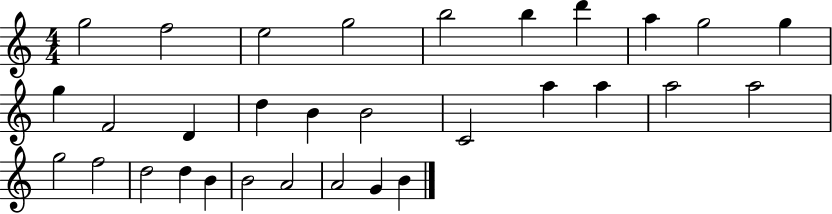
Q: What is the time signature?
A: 4/4